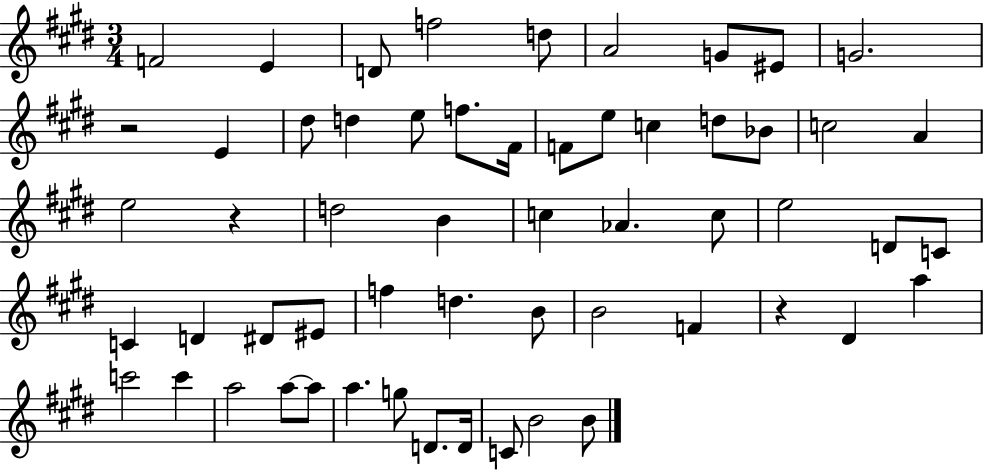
X:1
T:
M:3/4
L:1/8
K:E
=F4 E2 | =D =f4 =d | A4 =G ^E | =G6 |
z4 E2 | d =d2 e =f3/2 ^F/2 | =F e =c2 =d _B | =c4 A2 |
e4 z2 | =d4 B2 | =c2 _A3 =c | e4 =D =C |
=C2 =D2 ^D ^E | =f2 =d3 B | B4 =F2 | z2 D2 a2 |
=c'4 =c'2 | a4 a- a | a3 =g =D3/2 =D/2 | =C B4 B |]